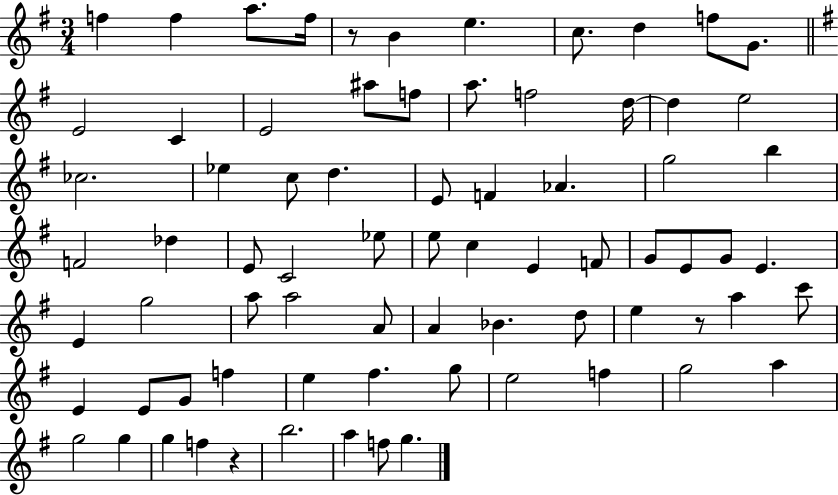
{
  \clef treble
  \numericTimeSignature
  \time 3/4
  \key g \major
  f''4 f''4 a''8. f''16 | r8 b'4 e''4. | c''8. d''4 f''8 g'8. | \bar "||" \break \key g \major e'2 c'4 | e'2 ais''8 f''8 | a''8. f''2 d''16~ | d''4 e''2 | \break ces''2. | ees''4 c''8 d''4. | e'8 f'4 aes'4. | g''2 b''4 | \break f'2 des''4 | e'8 c'2 ees''8 | e''8 c''4 e'4 f'8 | g'8 e'8 g'8 e'4. | \break e'4 g''2 | a''8 a''2 a'8 | a'4 bes'4. d''8 | e''4 r8 a''4 c'''8 | \break e'4 e'8 g'8 f''4 | e''4 fis''4. g''8 | e''2 f''4 | g''2 a''4 | \break g''2 g''4 | g''4 f''4 r4 | b''2. | a''4 f''8 g''4. | \break \bar "|."
}